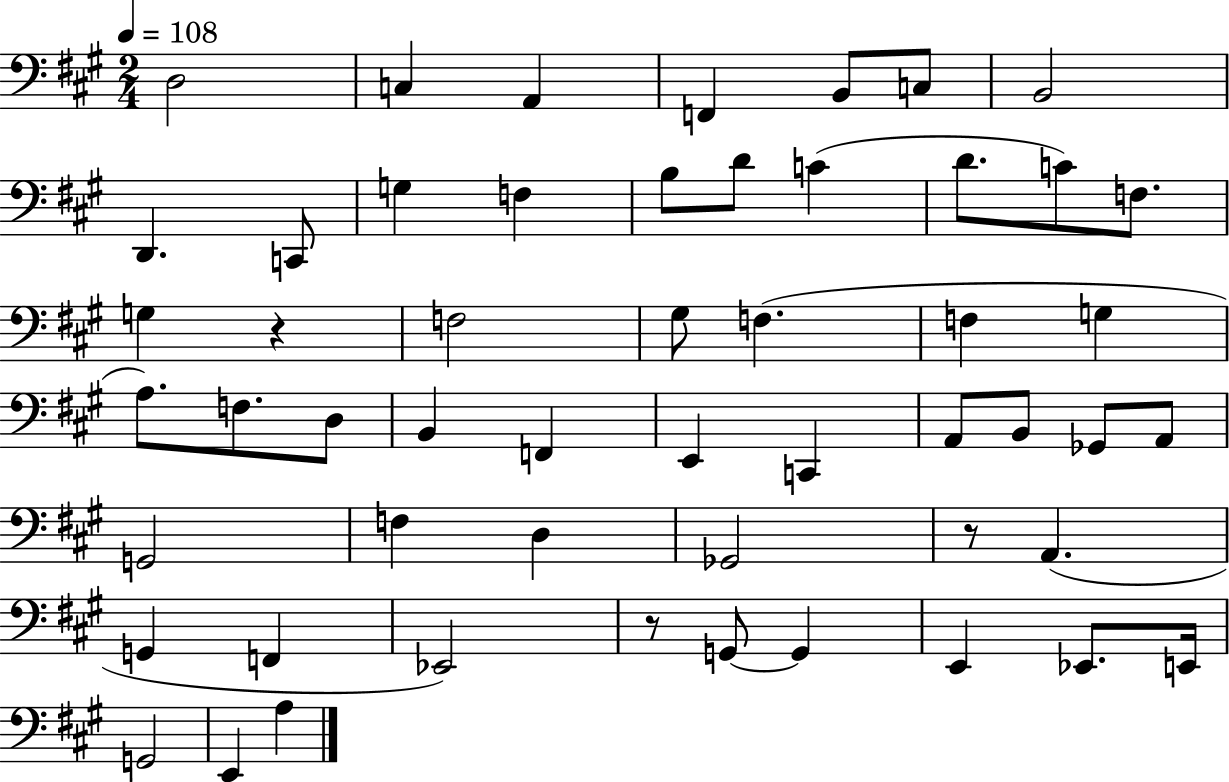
X:1
T:
M:2/4
L:1/8
Q:1/4=108
K:A clef=bass
D,4 | =C,2 A,,2 | =F,,2 B,, =C, | B,,4 |
D,,3 =C,, | =G,2 =F,2 | B, D (=C2 | D3/2 =C) =F,3/2 |
=G,2 z2 | =F,4 | G, (=F,3 | =F,2 =G,2 |
A,3/2) =F,3/2 D, | B,,2 =F,,2 | E,,2 =C,,2 | A,, B,, _G,, A,, |
=G,,4 | =F,2 D,2 | _G,,4 | z (A,,3 |
=G,,2 =F,,2 | _E,,4) | z =G,,- =G,,2 | E,,2 _E,,3/2 =E,,/2 |
=G,,4 | E,,2 A,2 |]